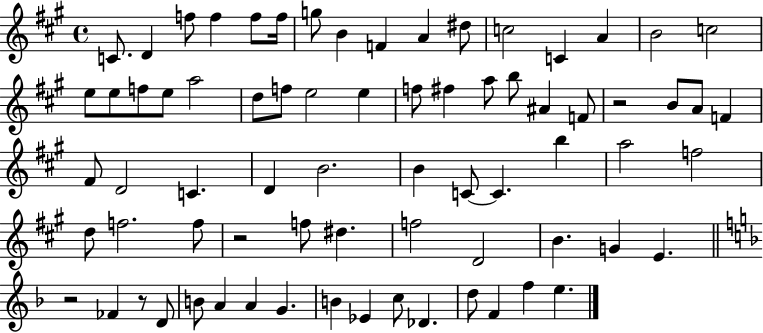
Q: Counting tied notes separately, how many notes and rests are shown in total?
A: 73